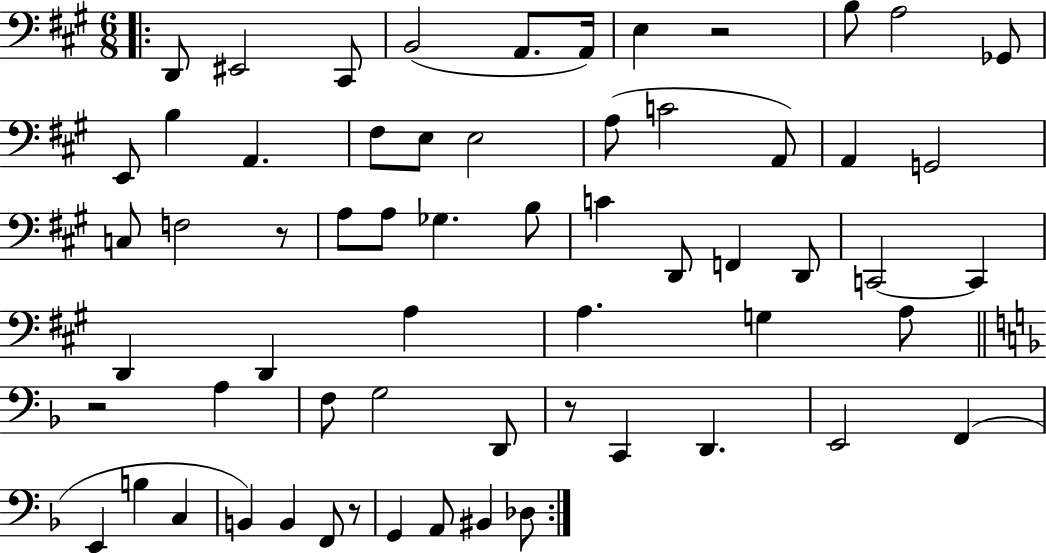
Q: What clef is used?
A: bass